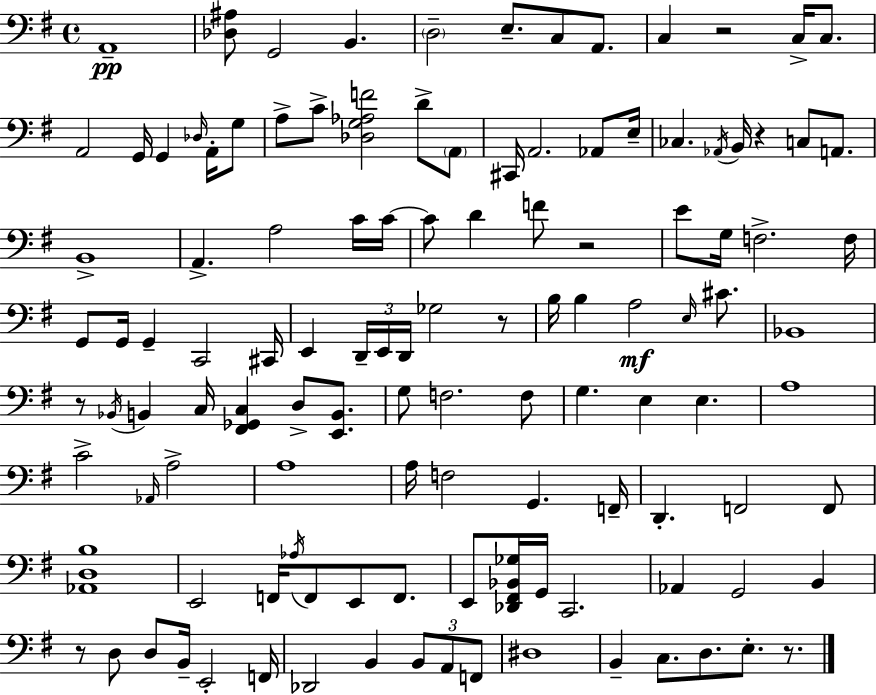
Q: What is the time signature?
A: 4/4